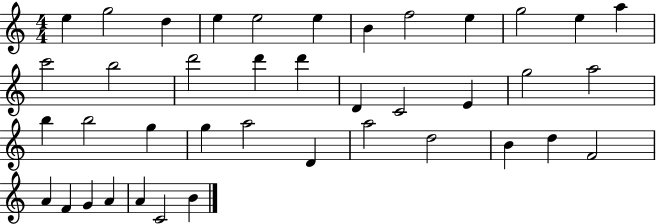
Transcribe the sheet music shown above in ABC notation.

X:1
T:
M:4/4
L:1/8
K:C
e2 g4 d2 | e2 e4 e2 | B2 f4 e2 | g4 e2 a2 |
c'4 b4 | d'4 d'2 d'2 | D2 C4 E2 | g4 a4 |
b2 b4 g2 | g2 a4 D2 | a4 d4 | B2 d2 F4 |
A2 F2 G2 A2 | A2 C4 B2 |]